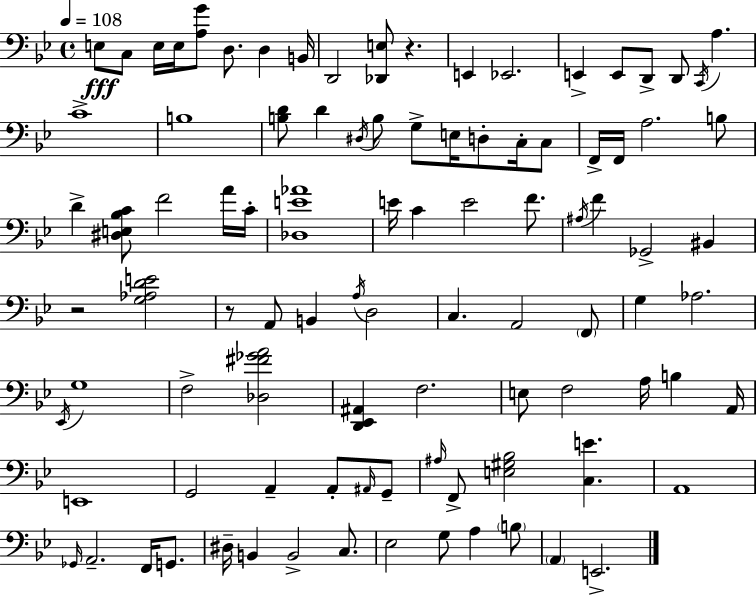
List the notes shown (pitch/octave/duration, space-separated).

E3/e C3/e E3/s E3/s [A3,G4]/e D3/e. D3/q B2/s D2/h [Db2,E3]/e R/q. E2/q Eb2/h. E2/q E2/e D2/e D2/e {C2/s} A3/q. C4/w B3/w [B3,D4]/e D4/q {D#3/s} B3/e G3/e E3/s D3/e C3/s C3/e F2/s F2/s A3/h. B3/e D4/q [D#3,E3,Bb3,C4]/e F4/h A4/s C4/s [Db3,E4,Ab4]/w E4/s C4/q E4/h F4/e. {A#3/s} F4/q Gb2/h B#2/q R/h [G3,Ab3,D4,E4]/h R/e A2/e B2/q {A3/s} D3/h C3/q. A2/h F2/e G3/q Ab3/h. {Eb2/s} G3/w F3/h [Db3,F#4,Gb4,A4]/h [D2,Eb2,A#2]/q F3/h. E3/e F3/h A3/s B3/q A2/s E2/w G2/h A2/q A2/e {A#2/s} G2/e {A#3/s} F2/e [E3,G#3,Bb3]/h [C3,E4]/q. A2/w {Gb2/s} A2/h. F2/s G2/e. D#3/s B2/q B2/h C3/e. Eb3/h G3/e A3/q B3/e A2/q E2/h.